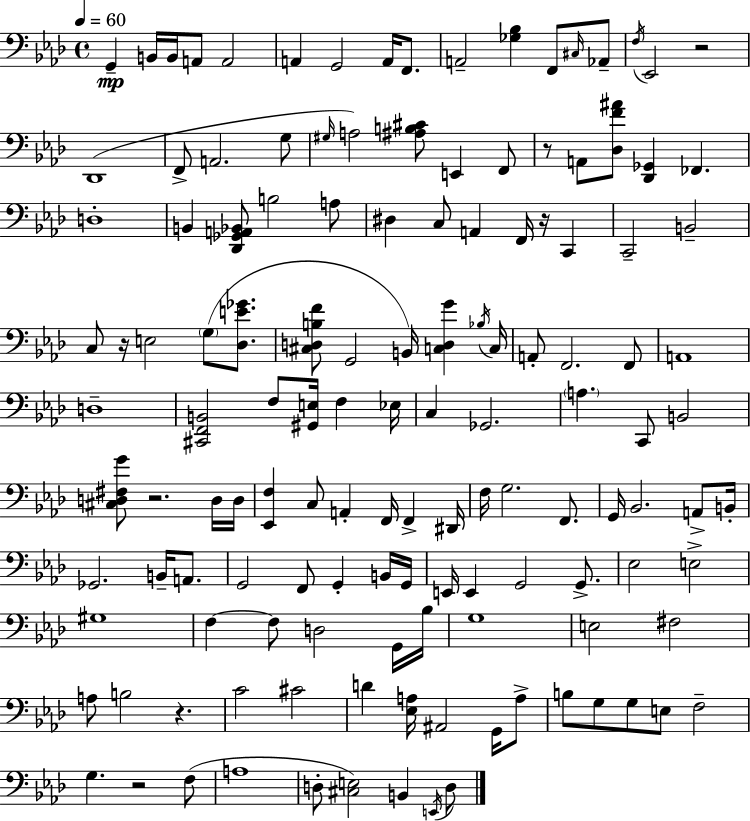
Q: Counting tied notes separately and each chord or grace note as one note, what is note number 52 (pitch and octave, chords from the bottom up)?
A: A2